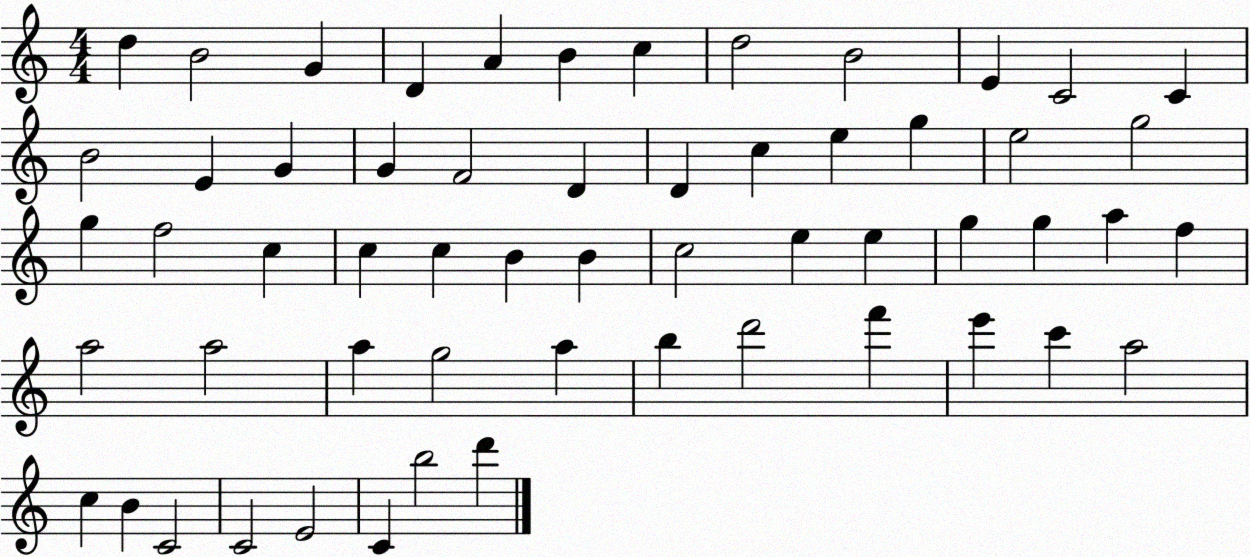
X:1
T:
M:4/4
L:1/8
K:C
d2 B4 G2 | D2 A2 B2 c2 | d4 B4 | E2 C4 C2 |
B4 E2 G2 | G2 F4 D2 | D2 c2 e2 g2 | e4 g4 |
g2 f4 c2 | c2 c2 B2 B2 | c4 e2 e2 | g2 g2 a2 f2 |
a4 a4 | a2 g4 a2 | b2 d'4 f'2 | e'2 c'2 a4 |
c2 B2 C4 | C4 E4 | C2 b4 d'2 |]